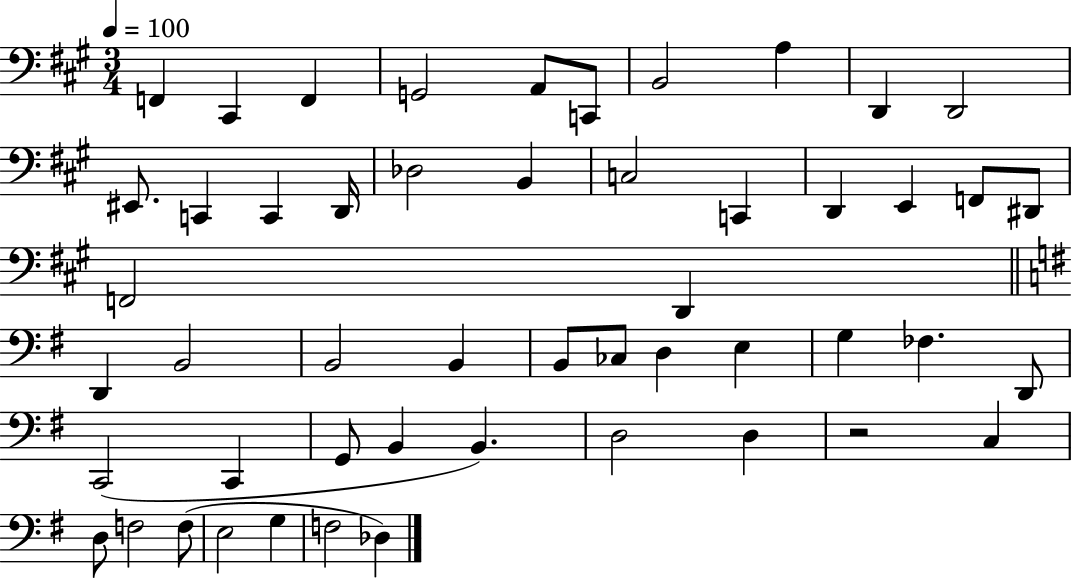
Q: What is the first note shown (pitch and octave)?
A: F2